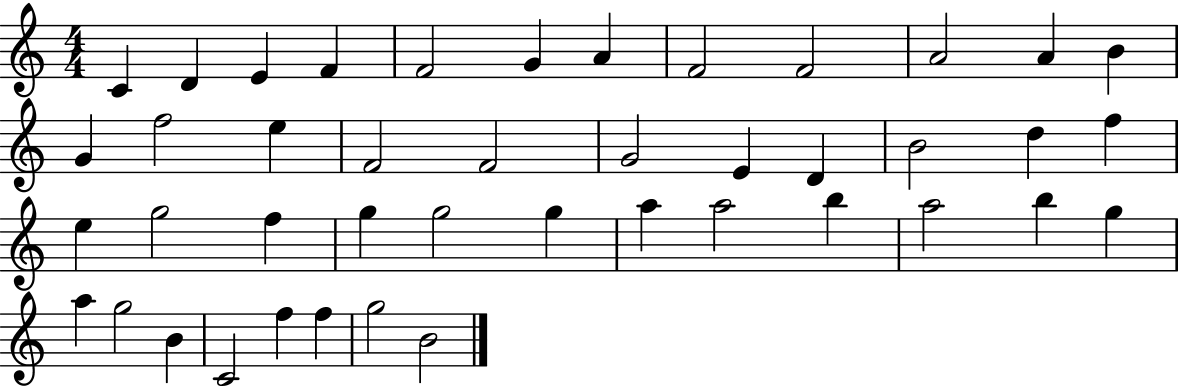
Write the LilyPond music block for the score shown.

{
  \clef treble
  \numericTimeSignature
  \time 4/4
  \key c \major
  c'4 d'4 e'4 f'4 | f'2 g'4 a'4 | f'2 f'2 | a'2 a'4 b'4 | \break g'4 f''2 e''4 | f'2 f'2 | g'2 e'4 d'4 | b'2 d''4 f''4 | \break e''4 g''2 f''4 | g''4 g''2 g''4 | a''4 a''2 b''4 | a''2 b''4 g''4 | \break a''4 g''2 b'4 | c'2 f''4 f''4 | g''2 b'2 | \bar "|."
}